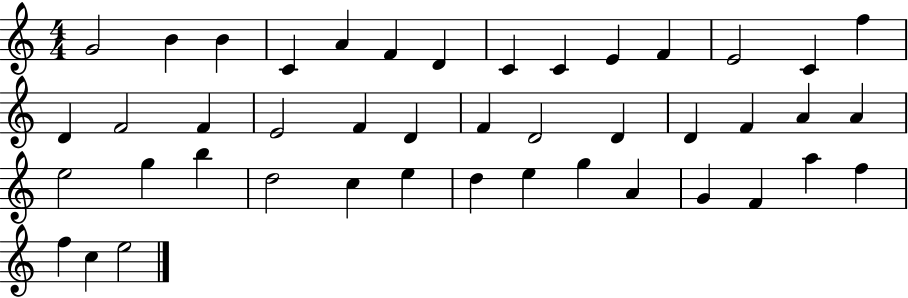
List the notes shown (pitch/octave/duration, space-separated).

G4/h B4/q B4/q C4/q A4/q F4/q D4/q C4/q C4/q E4/q F4/q E4/h C4/q F5/q D4/q F4/h F4/q E4/h F4/q D4/q F4/q D4/h D4/q D4/q F4/q A4/q A4/q E5/h G5/q B5/q D5/h C5/q E5/q D5/q E5/q G5/q A4/q G4/q F4/q A5/q F5/q F5/q C5/q E5/h